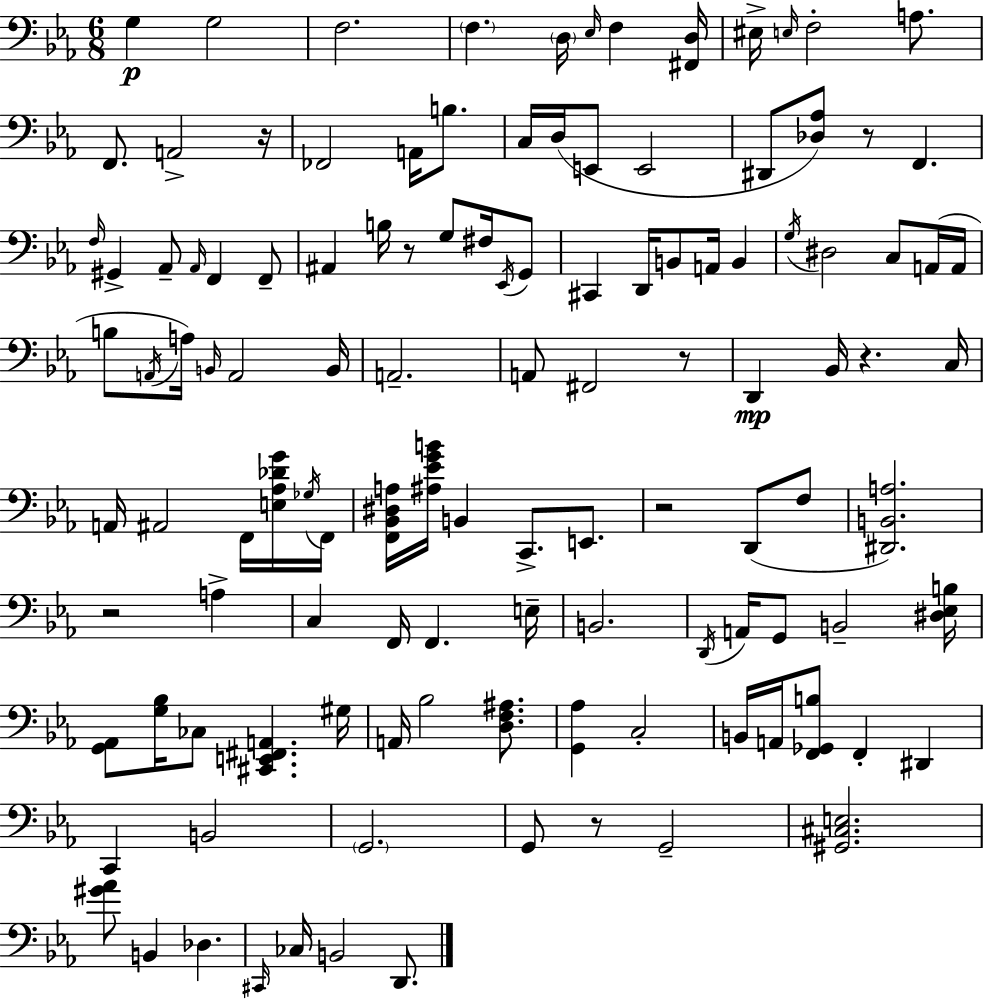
{
  \clef bass
  \numericTimeSignature
  \time 6/8
  \key c \minor
  g4\p g2 | f2. | \parenthesize f4. \parenthesize d16 \grace { ees16 } f4 <fis, d>16 | eis16-> \grace { e16 } f2-. a8. | \break f,8. a,2-> r16 | fes,2 a,16 b8. | c16 d16( e,8 e,2 | dis,8 <des aes>8) r8 f,4. | \break \grace { f16 } gis,4-> aes,8-- \grace { aes,16 } f,4 f,8-- | ais,4 b16 r8 g8 fis16 \acciaccatura { ees,16 } g,8 | cis,4 d,16 b,8 a,16 b,4 | \acciaccatura { g16 } dis2 c8 a,16( a,16 | \break b8 \acciaccatura { a,16 } a16) \grace { b,16 } a,2 b,16 | a,2.-- | a,8 fis,2 r8 | d,4\mp bes,16 r4. c16 | \break a,16 ais,2 f,16 <e aes des' g'>16 \acciaccatura { ges16 } f,16 | <f, bes, dis a>16 <ais ees' g' b'>16 b,4 c,8.-> e,8. | r2 d,8( f8 | <dis, b, a>2.) | \break r2 a4-> | c4 f,16 f,4. e16-- | b,2. | \acciaccatura { d,16 } a,16 g,8 b,2-- <dis ees b>16 | \break <g, aes,>8 <g bes>16 ces8 <cis, e, fis, a,>4. gis16 | a,16 bes2 <d f ais>8. | <g, aes>4 c2-. | b,16 a,16 <f, ges, b>8 f,4-. dis,4 | \break c,4 b,2 | \parenthesize g,2. | g,8 r8 g,2-- | <gis, cis e>2. | \break <gis' aes'>8 b,4 des4. | \grace { cis,16 } ces16 b,2 d,8. | \bar "|."
}